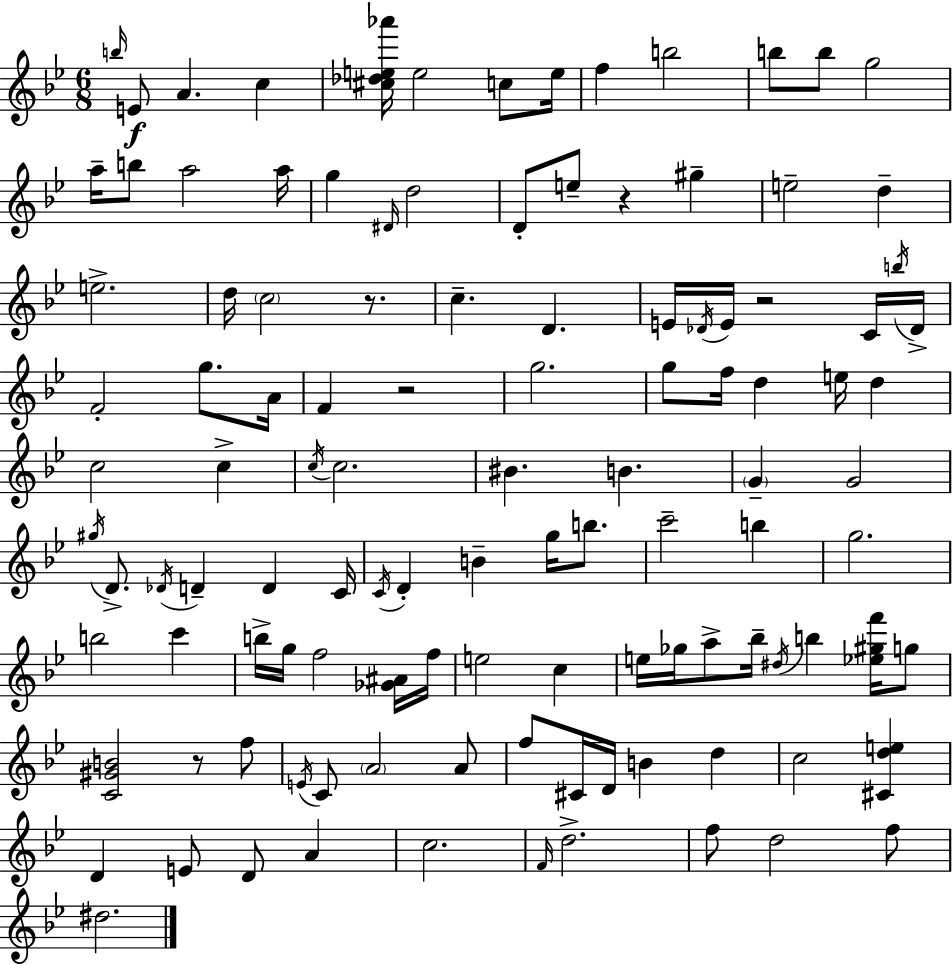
X:1
T:
M:6/8
L:1/8
K:Bb
{=b/2} !f!=E A3 c2 | [^c_d=e_a']/2 =e4 =c =e/2 | f2 =b4 | =b =b g4 |
!tenuto!a/2 =b a4 a/2 | g2 {^D/2} =d4 | .D !tenuto!=e z2 !tenuto!^g2 | !tenuto!=e4 !tenuto!d2 |
!accent!=e6 | d/2 c4 z3/2 | !tenuto!c3 D3 | =E/2 {/_D/2} =E/2 z4 C/2 {/=b/2} !accent!_D/2 |
.F4 g3/2 A/2 | F2 z4 | g6 | g f/2 d2 =e/2 d2 |
c4 !accent!c2 | {/c/2} c6 | ^B3 =B3 | !tenuto!G2 G4 |
{/^g/2} !accent!D3/2 {/_D/2} !tenuto!=D2 =D2 C/2 | {/C/2} .D2 !tenuto!=B2 g/2 =b3/2 | !tenuto!c'4 =b2 | g6 |
=b4 c'2 | !accent!=b/2 g/2 f4 [_G^A]/2 f/2 | =e4 c2 | =e/2 _g/2 !accent!a !tenuto!b/2 {/^d/2} =b2 [_e^gf']/2 =g |
[C^G=B]4 z f | {/=E/2} C A4 A | f ^C/2 D/2 =B2 d2 | c4 [^Cd=e]2 |
D2 =E D A2 | c6 | {F/2} !accent!d6 | f d4 f |
^d6 |]